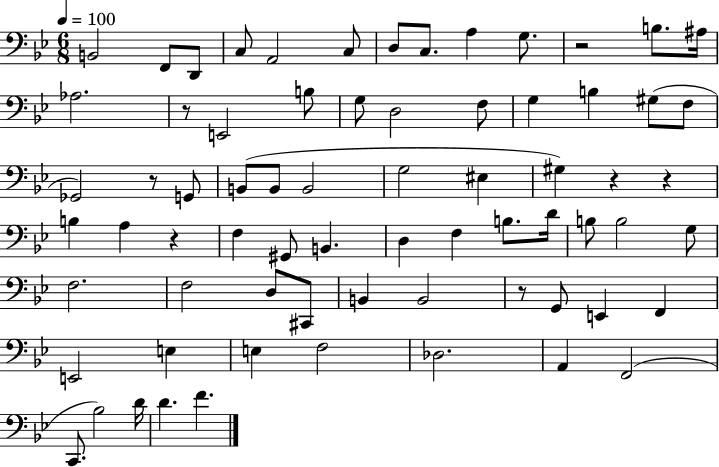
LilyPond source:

{
  \clef bass
  \numericTimeSignature
  \time 6/8
  \key bes \major
  \tempo 4 = 100
  b,2 f,8 d,8 | c8 a,2 c8 | d8 c8. a4 g8. | r2 b8. ais16 | \break aes2. | r8 e,2 b8 | g8 d2 f8 | g4 b4 gis8( f8 | \break ges,2) r8 g,8 | b,8( b,8 b,2 | g2 eis4 | gis4) r4 r4 | \break b4 a4 r4 | f4 gis,8 b,4. | d4 f4 b8. d'16 | b8 b2 g8 | \break f2. | f2 d8 cis,8 | b,4 b,2 | r8 g,8 e,4 f,4 | \break e,2 e4 | e4 f2 | des2. | a,4 f,2( | \break c,8. bes2) d'16 | d'4. f'4. | \bar "|."
}